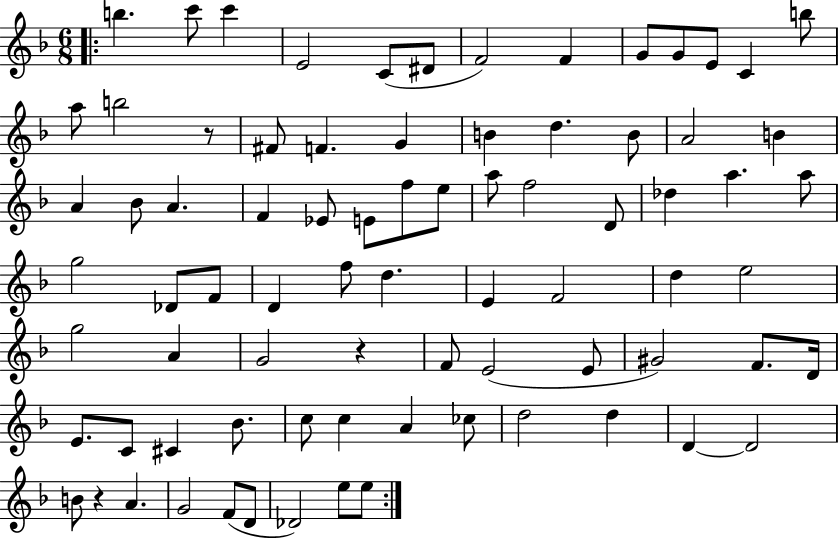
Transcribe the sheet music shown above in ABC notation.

X:1
T:
M:6/8
L:1/8
K:F
|: =b3 c' c'2 | E4 (C ^D | F4) F2 | G G E C2 =b |
a =b4 z | ^F =F3 G2 | =B2 d3 =B | A4 =B2 |
A2 B A3 | F2 _E =E f =e | a f4 D | _d2 a3 a |
g4 _D F | D2 f d3 | E2 F4 | d2 e4 |
g4 A2 | G4 z2 | F (E4 E | ^G4) F3/2 D/2 |
E3/2 C ^C2 B3/2 | c c2 A2 _c | d4 d2 | D2- D4 |
=B z2 A3 | G4 (F D | _D4) e e :|